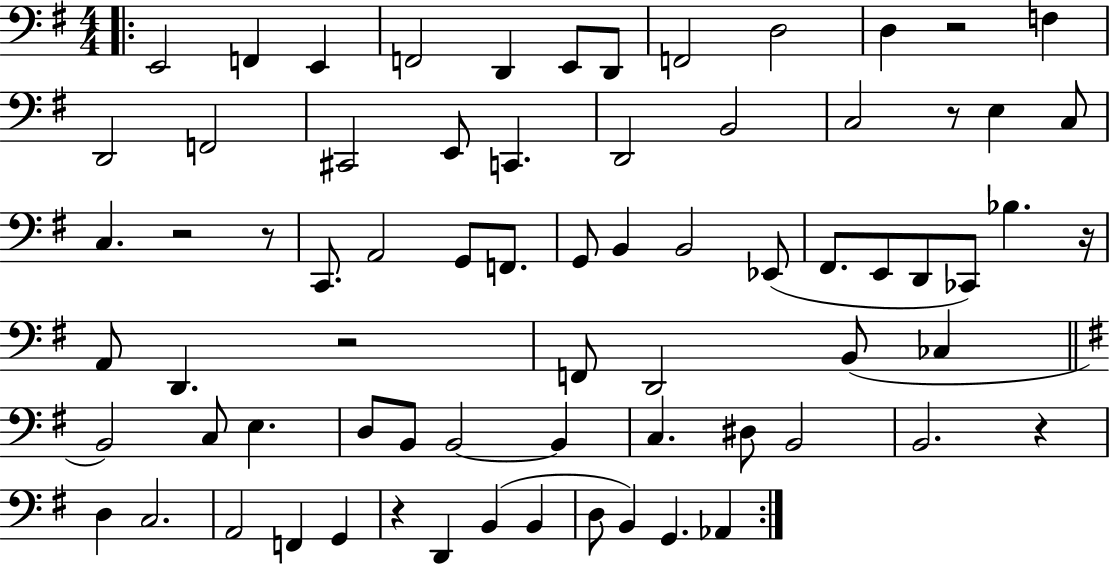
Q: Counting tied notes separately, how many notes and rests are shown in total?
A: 72